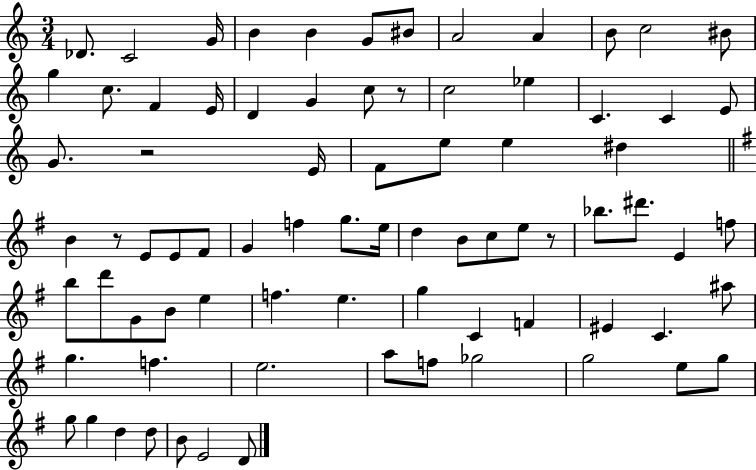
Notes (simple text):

Db4/e. C4/h G4/s B4/q B4/q G4/e B#4/e A4/h A4/q B4/e C5/h B#4/e G5/q C5/e. F4/q E4/s D4/q G4/q C5/e R/e C5/h Eb5/q C4/q. C4/q E4/e G4/e. R/h E4/s F4/e E5/e E5/q D#5/q B4/q R/e E4/e E4/e F#4/e G4/q F5/q G5/e. E5/s D5/q B4/e C5/e E5/e R/e Bb5/e. D#6/e. E4/q F5/e B5/e D6/e G4/e B4/e E5/q F5/q. E5/q. G5/q C4/q F4/q E#4/q C4/q. A#5/e G5/q. F5/q. E5/h. A5/e F5/e Gb5/h G5/h E5/e G5/e G5/e G5/q D5/q D5/e B4/e E4/h D4/e